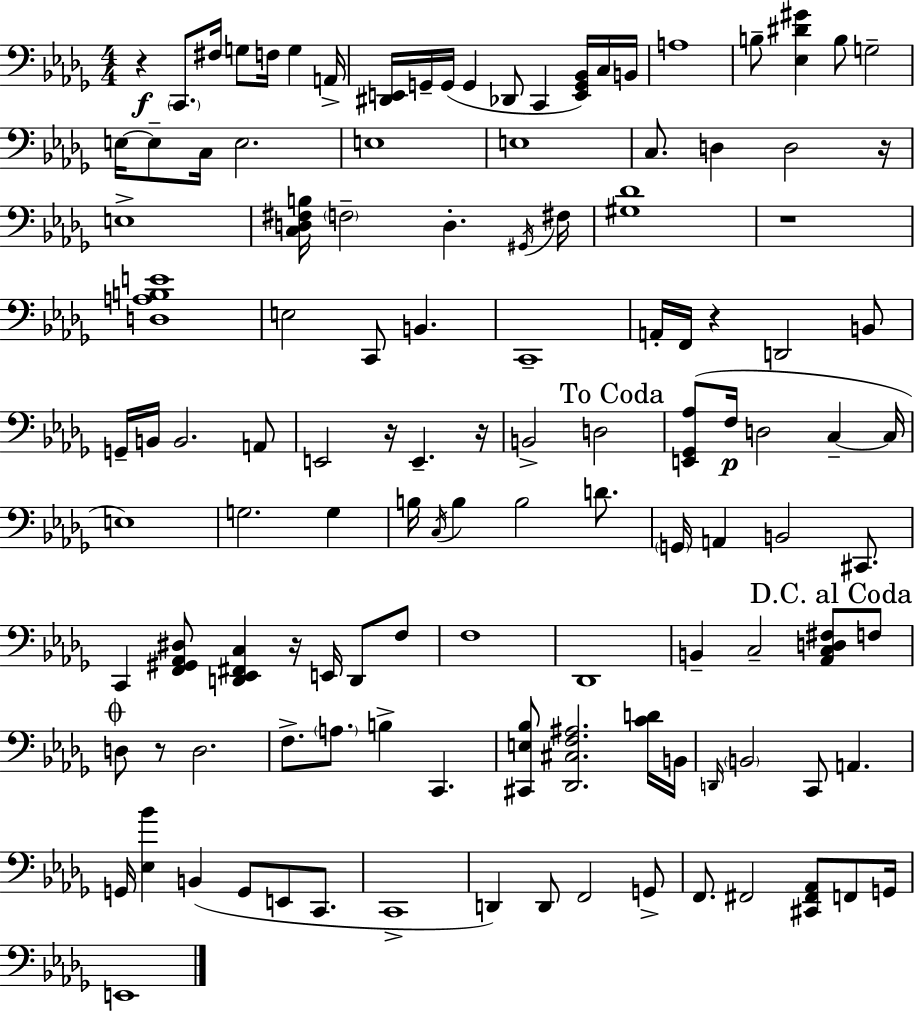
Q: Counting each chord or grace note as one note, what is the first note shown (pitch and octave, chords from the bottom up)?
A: C2